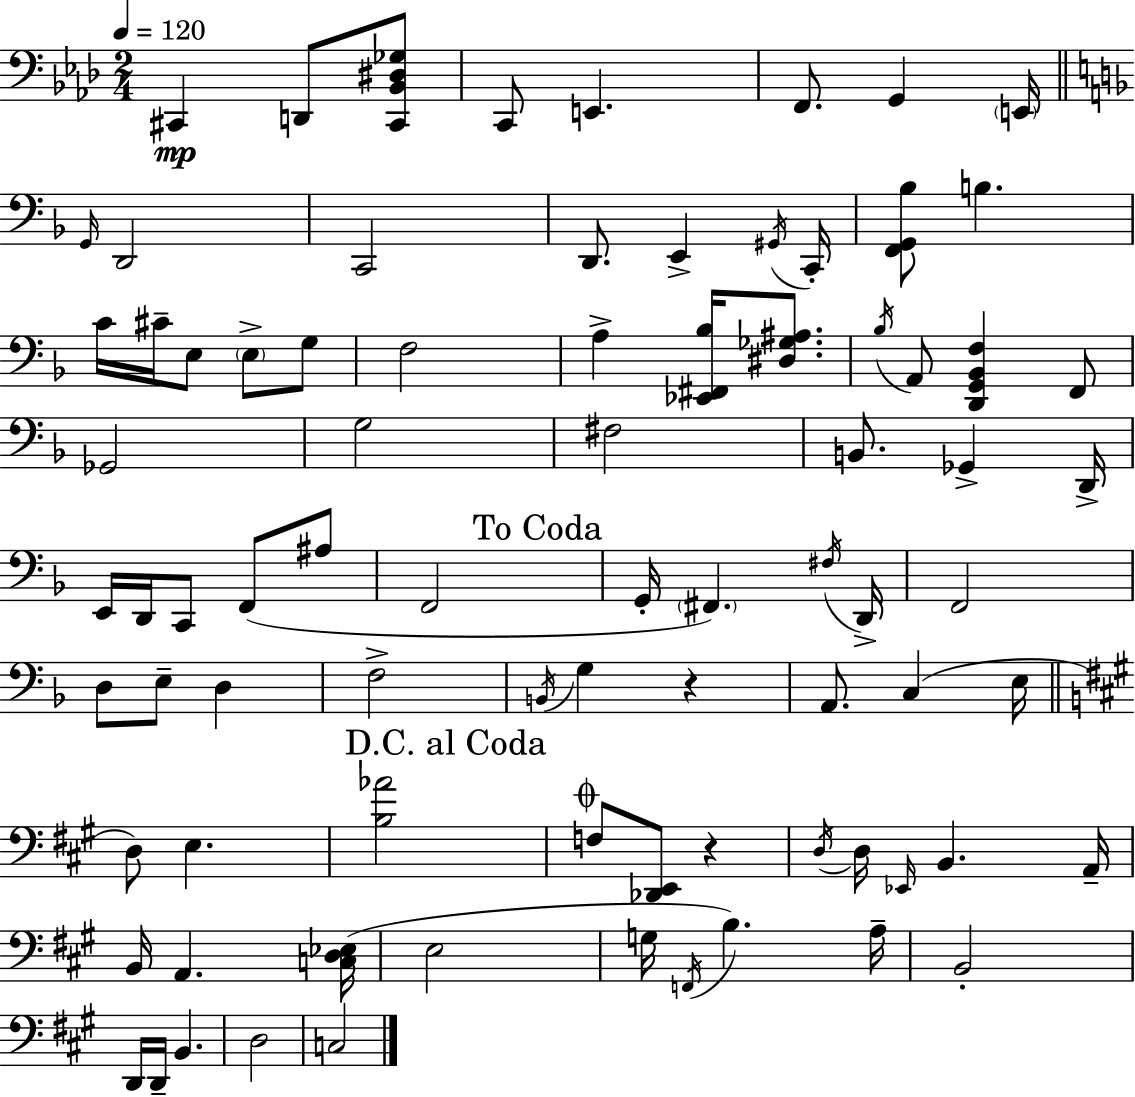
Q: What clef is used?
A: bass